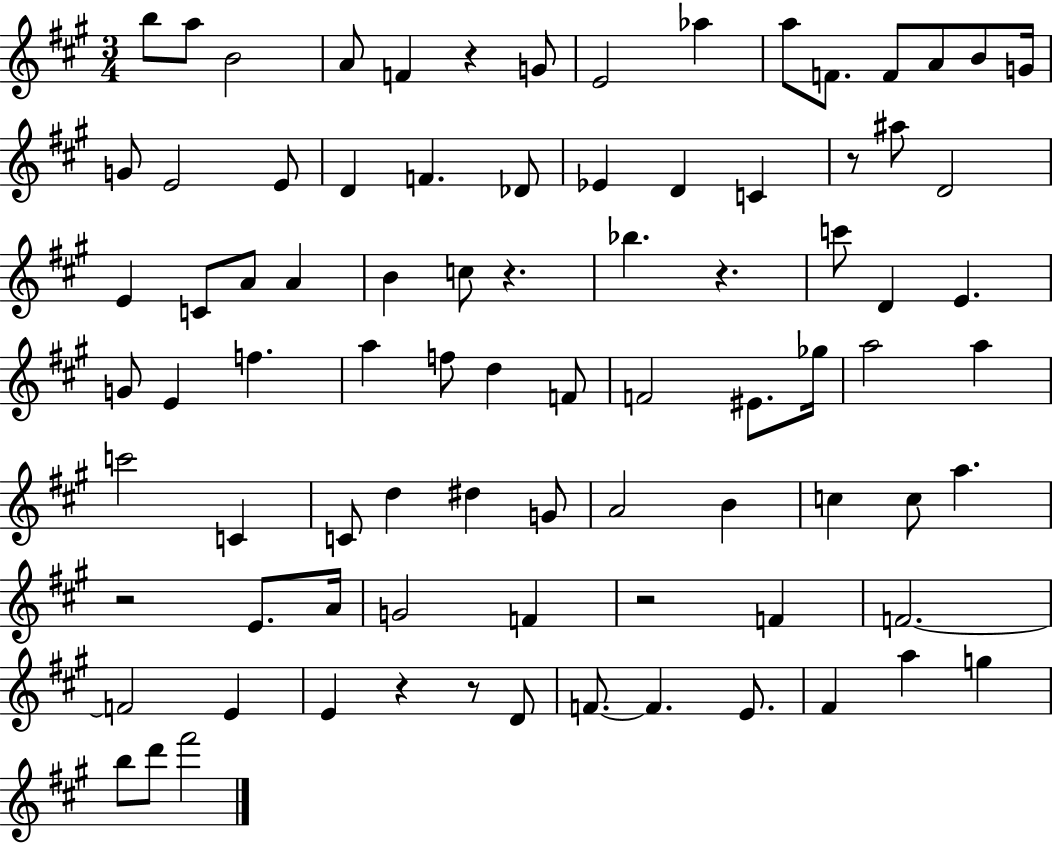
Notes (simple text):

B5/e A5/e B4/h A4/e F4/q R/q G4/e E4/h Ab5/q A5/e F4/e. F4/e A4/e B4/e G4/s G4/e E4/h E4/e D4/q F4/q. Db4/e Eb4/q D4/q C4/q R/e A#5/e D4/h E4/q C4/e A4/e A4/q B4/q C5/e R/q. Bb5/q. R/q. C6/e D4/q E4/q. G4/e E4/q F5/q. A5/q F5/e D5/q F4/e F4/h E#4/e. Gb5/s A5/h A5/q C6/h C4/q C4/e D5/q D#5/q G4/e A4/h B4/q C5/q C5/e A5/q. R/h E4/e. A4/s G4/h F4/q R/h F4/q F4/h. F4/h E4/q E4/q R/q R/e D4/e F4/e. F4/q. E4/e. F#4/q A5/q G5/q B5/e D6/e F#6/h